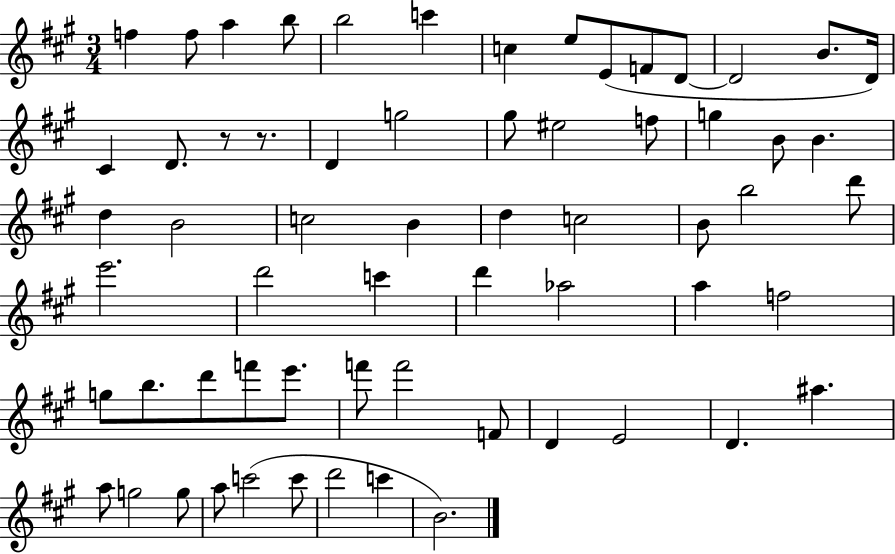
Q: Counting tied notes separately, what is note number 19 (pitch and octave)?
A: G#5